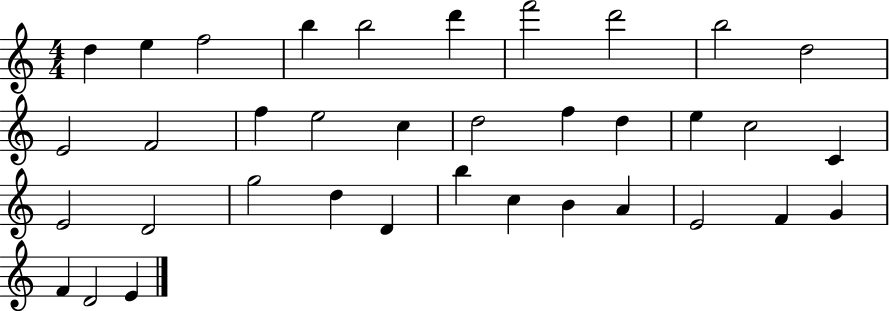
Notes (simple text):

D5/q E5/q F5/h B5/q B5/h D6/q F6/h D6/h B5/h D5/h E4/h F4/h F5/q E5/h C5/q D5/h F5/q D5/q E5/q C5/h C4/q E4/h D4/h G5/h D5/q D4/q B5/q C5/q B4/q A4/q E4/h F4/q G4/q F4/q D4/h E4/q